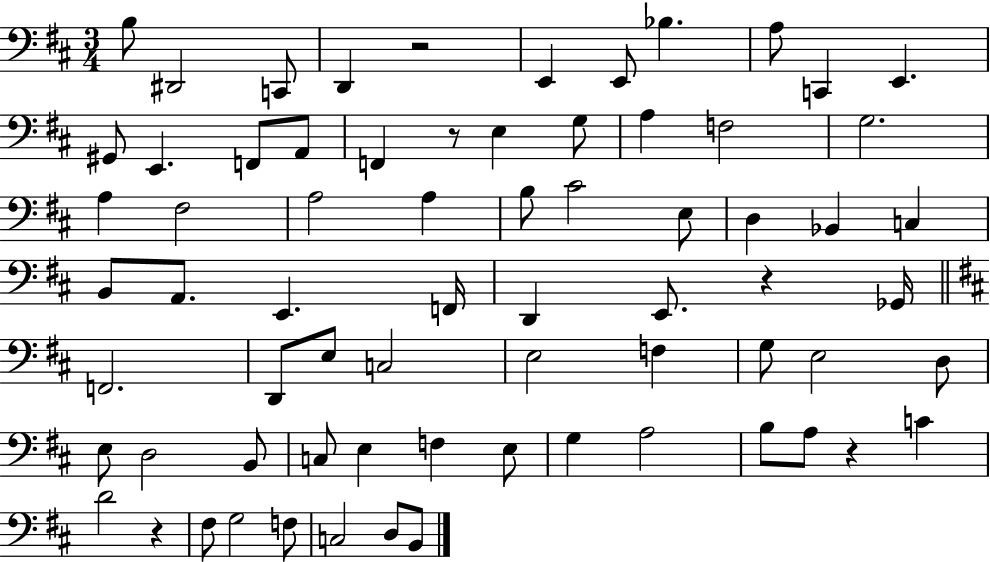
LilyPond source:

{
  \clef bass
  \numericTimeSignature
  \time 3/4
  \key d \major
  b8 dis,2 c,8 | d,4 r2 | e,4 e,8 bes4. | a8 c,4 e,4. | \break gis,8 e,4. f,8 a,8 | f,4 r8 e4 g8 | a4 f2 | g2. | \break a4 fis2 | a2 a4 | b8 cis'2 e8 | d4 bes,4 c4 | \break b,8 a,8. e,4. f,16 | d,4 e,8. r4 ges,16 | \bar "||" \break \key d \major f,2. | d,8 e8 c2 | e2 f4 | g8 e2 d8 | \break e8 d2 b,8 | c8 e4 f4 e8 | g4 a2 | b8 a8 r4 c'4 | \break d'2 r4 | fis8 g2 f8 | c2 d8 b,8 | \bar "|."
}